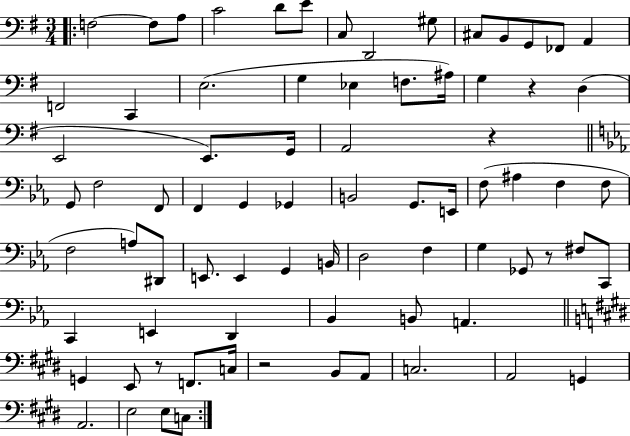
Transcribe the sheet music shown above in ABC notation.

X:1
T:
M:3/4
L:1/8
K:G clef=bass
|: =F,4- =F, A, | C4 D E | C, D,,4 ^G, | ^C, B,, G,, _F,, A,,2 |
=F,,4 C,,2 | (E,6 | G,2 _E,2 =F,3/2 ^A,/2) | G,2 z2 (D,2 |
E,,4 E,,3/2) G,,/2 | A,,4 z2 ||
K:Cm clef=bass
G,, F,4 F,, | F,,2 G,,2 _G,,2 | =B,,4 G,,3/2 =E,,/2 | (F, ^A,2 F,2 F, |
F,4 =A,) ^D,, | =E,,3/2 =E,,2 G,,2 =B,,/2 | D,4 F,2 | G,2 _G,, z ^F, C,, |
C,,2 =E,,2 D,,2 | B,,2 =B,, =A,,3 ||
K:E clef=bass
=G,,2 E,, z =F,,3/2 =C,/2 | z4 B,, A,, | =C,6 | A,,4 =G,,2 |
A,,6 | E,4 E, =C, :|